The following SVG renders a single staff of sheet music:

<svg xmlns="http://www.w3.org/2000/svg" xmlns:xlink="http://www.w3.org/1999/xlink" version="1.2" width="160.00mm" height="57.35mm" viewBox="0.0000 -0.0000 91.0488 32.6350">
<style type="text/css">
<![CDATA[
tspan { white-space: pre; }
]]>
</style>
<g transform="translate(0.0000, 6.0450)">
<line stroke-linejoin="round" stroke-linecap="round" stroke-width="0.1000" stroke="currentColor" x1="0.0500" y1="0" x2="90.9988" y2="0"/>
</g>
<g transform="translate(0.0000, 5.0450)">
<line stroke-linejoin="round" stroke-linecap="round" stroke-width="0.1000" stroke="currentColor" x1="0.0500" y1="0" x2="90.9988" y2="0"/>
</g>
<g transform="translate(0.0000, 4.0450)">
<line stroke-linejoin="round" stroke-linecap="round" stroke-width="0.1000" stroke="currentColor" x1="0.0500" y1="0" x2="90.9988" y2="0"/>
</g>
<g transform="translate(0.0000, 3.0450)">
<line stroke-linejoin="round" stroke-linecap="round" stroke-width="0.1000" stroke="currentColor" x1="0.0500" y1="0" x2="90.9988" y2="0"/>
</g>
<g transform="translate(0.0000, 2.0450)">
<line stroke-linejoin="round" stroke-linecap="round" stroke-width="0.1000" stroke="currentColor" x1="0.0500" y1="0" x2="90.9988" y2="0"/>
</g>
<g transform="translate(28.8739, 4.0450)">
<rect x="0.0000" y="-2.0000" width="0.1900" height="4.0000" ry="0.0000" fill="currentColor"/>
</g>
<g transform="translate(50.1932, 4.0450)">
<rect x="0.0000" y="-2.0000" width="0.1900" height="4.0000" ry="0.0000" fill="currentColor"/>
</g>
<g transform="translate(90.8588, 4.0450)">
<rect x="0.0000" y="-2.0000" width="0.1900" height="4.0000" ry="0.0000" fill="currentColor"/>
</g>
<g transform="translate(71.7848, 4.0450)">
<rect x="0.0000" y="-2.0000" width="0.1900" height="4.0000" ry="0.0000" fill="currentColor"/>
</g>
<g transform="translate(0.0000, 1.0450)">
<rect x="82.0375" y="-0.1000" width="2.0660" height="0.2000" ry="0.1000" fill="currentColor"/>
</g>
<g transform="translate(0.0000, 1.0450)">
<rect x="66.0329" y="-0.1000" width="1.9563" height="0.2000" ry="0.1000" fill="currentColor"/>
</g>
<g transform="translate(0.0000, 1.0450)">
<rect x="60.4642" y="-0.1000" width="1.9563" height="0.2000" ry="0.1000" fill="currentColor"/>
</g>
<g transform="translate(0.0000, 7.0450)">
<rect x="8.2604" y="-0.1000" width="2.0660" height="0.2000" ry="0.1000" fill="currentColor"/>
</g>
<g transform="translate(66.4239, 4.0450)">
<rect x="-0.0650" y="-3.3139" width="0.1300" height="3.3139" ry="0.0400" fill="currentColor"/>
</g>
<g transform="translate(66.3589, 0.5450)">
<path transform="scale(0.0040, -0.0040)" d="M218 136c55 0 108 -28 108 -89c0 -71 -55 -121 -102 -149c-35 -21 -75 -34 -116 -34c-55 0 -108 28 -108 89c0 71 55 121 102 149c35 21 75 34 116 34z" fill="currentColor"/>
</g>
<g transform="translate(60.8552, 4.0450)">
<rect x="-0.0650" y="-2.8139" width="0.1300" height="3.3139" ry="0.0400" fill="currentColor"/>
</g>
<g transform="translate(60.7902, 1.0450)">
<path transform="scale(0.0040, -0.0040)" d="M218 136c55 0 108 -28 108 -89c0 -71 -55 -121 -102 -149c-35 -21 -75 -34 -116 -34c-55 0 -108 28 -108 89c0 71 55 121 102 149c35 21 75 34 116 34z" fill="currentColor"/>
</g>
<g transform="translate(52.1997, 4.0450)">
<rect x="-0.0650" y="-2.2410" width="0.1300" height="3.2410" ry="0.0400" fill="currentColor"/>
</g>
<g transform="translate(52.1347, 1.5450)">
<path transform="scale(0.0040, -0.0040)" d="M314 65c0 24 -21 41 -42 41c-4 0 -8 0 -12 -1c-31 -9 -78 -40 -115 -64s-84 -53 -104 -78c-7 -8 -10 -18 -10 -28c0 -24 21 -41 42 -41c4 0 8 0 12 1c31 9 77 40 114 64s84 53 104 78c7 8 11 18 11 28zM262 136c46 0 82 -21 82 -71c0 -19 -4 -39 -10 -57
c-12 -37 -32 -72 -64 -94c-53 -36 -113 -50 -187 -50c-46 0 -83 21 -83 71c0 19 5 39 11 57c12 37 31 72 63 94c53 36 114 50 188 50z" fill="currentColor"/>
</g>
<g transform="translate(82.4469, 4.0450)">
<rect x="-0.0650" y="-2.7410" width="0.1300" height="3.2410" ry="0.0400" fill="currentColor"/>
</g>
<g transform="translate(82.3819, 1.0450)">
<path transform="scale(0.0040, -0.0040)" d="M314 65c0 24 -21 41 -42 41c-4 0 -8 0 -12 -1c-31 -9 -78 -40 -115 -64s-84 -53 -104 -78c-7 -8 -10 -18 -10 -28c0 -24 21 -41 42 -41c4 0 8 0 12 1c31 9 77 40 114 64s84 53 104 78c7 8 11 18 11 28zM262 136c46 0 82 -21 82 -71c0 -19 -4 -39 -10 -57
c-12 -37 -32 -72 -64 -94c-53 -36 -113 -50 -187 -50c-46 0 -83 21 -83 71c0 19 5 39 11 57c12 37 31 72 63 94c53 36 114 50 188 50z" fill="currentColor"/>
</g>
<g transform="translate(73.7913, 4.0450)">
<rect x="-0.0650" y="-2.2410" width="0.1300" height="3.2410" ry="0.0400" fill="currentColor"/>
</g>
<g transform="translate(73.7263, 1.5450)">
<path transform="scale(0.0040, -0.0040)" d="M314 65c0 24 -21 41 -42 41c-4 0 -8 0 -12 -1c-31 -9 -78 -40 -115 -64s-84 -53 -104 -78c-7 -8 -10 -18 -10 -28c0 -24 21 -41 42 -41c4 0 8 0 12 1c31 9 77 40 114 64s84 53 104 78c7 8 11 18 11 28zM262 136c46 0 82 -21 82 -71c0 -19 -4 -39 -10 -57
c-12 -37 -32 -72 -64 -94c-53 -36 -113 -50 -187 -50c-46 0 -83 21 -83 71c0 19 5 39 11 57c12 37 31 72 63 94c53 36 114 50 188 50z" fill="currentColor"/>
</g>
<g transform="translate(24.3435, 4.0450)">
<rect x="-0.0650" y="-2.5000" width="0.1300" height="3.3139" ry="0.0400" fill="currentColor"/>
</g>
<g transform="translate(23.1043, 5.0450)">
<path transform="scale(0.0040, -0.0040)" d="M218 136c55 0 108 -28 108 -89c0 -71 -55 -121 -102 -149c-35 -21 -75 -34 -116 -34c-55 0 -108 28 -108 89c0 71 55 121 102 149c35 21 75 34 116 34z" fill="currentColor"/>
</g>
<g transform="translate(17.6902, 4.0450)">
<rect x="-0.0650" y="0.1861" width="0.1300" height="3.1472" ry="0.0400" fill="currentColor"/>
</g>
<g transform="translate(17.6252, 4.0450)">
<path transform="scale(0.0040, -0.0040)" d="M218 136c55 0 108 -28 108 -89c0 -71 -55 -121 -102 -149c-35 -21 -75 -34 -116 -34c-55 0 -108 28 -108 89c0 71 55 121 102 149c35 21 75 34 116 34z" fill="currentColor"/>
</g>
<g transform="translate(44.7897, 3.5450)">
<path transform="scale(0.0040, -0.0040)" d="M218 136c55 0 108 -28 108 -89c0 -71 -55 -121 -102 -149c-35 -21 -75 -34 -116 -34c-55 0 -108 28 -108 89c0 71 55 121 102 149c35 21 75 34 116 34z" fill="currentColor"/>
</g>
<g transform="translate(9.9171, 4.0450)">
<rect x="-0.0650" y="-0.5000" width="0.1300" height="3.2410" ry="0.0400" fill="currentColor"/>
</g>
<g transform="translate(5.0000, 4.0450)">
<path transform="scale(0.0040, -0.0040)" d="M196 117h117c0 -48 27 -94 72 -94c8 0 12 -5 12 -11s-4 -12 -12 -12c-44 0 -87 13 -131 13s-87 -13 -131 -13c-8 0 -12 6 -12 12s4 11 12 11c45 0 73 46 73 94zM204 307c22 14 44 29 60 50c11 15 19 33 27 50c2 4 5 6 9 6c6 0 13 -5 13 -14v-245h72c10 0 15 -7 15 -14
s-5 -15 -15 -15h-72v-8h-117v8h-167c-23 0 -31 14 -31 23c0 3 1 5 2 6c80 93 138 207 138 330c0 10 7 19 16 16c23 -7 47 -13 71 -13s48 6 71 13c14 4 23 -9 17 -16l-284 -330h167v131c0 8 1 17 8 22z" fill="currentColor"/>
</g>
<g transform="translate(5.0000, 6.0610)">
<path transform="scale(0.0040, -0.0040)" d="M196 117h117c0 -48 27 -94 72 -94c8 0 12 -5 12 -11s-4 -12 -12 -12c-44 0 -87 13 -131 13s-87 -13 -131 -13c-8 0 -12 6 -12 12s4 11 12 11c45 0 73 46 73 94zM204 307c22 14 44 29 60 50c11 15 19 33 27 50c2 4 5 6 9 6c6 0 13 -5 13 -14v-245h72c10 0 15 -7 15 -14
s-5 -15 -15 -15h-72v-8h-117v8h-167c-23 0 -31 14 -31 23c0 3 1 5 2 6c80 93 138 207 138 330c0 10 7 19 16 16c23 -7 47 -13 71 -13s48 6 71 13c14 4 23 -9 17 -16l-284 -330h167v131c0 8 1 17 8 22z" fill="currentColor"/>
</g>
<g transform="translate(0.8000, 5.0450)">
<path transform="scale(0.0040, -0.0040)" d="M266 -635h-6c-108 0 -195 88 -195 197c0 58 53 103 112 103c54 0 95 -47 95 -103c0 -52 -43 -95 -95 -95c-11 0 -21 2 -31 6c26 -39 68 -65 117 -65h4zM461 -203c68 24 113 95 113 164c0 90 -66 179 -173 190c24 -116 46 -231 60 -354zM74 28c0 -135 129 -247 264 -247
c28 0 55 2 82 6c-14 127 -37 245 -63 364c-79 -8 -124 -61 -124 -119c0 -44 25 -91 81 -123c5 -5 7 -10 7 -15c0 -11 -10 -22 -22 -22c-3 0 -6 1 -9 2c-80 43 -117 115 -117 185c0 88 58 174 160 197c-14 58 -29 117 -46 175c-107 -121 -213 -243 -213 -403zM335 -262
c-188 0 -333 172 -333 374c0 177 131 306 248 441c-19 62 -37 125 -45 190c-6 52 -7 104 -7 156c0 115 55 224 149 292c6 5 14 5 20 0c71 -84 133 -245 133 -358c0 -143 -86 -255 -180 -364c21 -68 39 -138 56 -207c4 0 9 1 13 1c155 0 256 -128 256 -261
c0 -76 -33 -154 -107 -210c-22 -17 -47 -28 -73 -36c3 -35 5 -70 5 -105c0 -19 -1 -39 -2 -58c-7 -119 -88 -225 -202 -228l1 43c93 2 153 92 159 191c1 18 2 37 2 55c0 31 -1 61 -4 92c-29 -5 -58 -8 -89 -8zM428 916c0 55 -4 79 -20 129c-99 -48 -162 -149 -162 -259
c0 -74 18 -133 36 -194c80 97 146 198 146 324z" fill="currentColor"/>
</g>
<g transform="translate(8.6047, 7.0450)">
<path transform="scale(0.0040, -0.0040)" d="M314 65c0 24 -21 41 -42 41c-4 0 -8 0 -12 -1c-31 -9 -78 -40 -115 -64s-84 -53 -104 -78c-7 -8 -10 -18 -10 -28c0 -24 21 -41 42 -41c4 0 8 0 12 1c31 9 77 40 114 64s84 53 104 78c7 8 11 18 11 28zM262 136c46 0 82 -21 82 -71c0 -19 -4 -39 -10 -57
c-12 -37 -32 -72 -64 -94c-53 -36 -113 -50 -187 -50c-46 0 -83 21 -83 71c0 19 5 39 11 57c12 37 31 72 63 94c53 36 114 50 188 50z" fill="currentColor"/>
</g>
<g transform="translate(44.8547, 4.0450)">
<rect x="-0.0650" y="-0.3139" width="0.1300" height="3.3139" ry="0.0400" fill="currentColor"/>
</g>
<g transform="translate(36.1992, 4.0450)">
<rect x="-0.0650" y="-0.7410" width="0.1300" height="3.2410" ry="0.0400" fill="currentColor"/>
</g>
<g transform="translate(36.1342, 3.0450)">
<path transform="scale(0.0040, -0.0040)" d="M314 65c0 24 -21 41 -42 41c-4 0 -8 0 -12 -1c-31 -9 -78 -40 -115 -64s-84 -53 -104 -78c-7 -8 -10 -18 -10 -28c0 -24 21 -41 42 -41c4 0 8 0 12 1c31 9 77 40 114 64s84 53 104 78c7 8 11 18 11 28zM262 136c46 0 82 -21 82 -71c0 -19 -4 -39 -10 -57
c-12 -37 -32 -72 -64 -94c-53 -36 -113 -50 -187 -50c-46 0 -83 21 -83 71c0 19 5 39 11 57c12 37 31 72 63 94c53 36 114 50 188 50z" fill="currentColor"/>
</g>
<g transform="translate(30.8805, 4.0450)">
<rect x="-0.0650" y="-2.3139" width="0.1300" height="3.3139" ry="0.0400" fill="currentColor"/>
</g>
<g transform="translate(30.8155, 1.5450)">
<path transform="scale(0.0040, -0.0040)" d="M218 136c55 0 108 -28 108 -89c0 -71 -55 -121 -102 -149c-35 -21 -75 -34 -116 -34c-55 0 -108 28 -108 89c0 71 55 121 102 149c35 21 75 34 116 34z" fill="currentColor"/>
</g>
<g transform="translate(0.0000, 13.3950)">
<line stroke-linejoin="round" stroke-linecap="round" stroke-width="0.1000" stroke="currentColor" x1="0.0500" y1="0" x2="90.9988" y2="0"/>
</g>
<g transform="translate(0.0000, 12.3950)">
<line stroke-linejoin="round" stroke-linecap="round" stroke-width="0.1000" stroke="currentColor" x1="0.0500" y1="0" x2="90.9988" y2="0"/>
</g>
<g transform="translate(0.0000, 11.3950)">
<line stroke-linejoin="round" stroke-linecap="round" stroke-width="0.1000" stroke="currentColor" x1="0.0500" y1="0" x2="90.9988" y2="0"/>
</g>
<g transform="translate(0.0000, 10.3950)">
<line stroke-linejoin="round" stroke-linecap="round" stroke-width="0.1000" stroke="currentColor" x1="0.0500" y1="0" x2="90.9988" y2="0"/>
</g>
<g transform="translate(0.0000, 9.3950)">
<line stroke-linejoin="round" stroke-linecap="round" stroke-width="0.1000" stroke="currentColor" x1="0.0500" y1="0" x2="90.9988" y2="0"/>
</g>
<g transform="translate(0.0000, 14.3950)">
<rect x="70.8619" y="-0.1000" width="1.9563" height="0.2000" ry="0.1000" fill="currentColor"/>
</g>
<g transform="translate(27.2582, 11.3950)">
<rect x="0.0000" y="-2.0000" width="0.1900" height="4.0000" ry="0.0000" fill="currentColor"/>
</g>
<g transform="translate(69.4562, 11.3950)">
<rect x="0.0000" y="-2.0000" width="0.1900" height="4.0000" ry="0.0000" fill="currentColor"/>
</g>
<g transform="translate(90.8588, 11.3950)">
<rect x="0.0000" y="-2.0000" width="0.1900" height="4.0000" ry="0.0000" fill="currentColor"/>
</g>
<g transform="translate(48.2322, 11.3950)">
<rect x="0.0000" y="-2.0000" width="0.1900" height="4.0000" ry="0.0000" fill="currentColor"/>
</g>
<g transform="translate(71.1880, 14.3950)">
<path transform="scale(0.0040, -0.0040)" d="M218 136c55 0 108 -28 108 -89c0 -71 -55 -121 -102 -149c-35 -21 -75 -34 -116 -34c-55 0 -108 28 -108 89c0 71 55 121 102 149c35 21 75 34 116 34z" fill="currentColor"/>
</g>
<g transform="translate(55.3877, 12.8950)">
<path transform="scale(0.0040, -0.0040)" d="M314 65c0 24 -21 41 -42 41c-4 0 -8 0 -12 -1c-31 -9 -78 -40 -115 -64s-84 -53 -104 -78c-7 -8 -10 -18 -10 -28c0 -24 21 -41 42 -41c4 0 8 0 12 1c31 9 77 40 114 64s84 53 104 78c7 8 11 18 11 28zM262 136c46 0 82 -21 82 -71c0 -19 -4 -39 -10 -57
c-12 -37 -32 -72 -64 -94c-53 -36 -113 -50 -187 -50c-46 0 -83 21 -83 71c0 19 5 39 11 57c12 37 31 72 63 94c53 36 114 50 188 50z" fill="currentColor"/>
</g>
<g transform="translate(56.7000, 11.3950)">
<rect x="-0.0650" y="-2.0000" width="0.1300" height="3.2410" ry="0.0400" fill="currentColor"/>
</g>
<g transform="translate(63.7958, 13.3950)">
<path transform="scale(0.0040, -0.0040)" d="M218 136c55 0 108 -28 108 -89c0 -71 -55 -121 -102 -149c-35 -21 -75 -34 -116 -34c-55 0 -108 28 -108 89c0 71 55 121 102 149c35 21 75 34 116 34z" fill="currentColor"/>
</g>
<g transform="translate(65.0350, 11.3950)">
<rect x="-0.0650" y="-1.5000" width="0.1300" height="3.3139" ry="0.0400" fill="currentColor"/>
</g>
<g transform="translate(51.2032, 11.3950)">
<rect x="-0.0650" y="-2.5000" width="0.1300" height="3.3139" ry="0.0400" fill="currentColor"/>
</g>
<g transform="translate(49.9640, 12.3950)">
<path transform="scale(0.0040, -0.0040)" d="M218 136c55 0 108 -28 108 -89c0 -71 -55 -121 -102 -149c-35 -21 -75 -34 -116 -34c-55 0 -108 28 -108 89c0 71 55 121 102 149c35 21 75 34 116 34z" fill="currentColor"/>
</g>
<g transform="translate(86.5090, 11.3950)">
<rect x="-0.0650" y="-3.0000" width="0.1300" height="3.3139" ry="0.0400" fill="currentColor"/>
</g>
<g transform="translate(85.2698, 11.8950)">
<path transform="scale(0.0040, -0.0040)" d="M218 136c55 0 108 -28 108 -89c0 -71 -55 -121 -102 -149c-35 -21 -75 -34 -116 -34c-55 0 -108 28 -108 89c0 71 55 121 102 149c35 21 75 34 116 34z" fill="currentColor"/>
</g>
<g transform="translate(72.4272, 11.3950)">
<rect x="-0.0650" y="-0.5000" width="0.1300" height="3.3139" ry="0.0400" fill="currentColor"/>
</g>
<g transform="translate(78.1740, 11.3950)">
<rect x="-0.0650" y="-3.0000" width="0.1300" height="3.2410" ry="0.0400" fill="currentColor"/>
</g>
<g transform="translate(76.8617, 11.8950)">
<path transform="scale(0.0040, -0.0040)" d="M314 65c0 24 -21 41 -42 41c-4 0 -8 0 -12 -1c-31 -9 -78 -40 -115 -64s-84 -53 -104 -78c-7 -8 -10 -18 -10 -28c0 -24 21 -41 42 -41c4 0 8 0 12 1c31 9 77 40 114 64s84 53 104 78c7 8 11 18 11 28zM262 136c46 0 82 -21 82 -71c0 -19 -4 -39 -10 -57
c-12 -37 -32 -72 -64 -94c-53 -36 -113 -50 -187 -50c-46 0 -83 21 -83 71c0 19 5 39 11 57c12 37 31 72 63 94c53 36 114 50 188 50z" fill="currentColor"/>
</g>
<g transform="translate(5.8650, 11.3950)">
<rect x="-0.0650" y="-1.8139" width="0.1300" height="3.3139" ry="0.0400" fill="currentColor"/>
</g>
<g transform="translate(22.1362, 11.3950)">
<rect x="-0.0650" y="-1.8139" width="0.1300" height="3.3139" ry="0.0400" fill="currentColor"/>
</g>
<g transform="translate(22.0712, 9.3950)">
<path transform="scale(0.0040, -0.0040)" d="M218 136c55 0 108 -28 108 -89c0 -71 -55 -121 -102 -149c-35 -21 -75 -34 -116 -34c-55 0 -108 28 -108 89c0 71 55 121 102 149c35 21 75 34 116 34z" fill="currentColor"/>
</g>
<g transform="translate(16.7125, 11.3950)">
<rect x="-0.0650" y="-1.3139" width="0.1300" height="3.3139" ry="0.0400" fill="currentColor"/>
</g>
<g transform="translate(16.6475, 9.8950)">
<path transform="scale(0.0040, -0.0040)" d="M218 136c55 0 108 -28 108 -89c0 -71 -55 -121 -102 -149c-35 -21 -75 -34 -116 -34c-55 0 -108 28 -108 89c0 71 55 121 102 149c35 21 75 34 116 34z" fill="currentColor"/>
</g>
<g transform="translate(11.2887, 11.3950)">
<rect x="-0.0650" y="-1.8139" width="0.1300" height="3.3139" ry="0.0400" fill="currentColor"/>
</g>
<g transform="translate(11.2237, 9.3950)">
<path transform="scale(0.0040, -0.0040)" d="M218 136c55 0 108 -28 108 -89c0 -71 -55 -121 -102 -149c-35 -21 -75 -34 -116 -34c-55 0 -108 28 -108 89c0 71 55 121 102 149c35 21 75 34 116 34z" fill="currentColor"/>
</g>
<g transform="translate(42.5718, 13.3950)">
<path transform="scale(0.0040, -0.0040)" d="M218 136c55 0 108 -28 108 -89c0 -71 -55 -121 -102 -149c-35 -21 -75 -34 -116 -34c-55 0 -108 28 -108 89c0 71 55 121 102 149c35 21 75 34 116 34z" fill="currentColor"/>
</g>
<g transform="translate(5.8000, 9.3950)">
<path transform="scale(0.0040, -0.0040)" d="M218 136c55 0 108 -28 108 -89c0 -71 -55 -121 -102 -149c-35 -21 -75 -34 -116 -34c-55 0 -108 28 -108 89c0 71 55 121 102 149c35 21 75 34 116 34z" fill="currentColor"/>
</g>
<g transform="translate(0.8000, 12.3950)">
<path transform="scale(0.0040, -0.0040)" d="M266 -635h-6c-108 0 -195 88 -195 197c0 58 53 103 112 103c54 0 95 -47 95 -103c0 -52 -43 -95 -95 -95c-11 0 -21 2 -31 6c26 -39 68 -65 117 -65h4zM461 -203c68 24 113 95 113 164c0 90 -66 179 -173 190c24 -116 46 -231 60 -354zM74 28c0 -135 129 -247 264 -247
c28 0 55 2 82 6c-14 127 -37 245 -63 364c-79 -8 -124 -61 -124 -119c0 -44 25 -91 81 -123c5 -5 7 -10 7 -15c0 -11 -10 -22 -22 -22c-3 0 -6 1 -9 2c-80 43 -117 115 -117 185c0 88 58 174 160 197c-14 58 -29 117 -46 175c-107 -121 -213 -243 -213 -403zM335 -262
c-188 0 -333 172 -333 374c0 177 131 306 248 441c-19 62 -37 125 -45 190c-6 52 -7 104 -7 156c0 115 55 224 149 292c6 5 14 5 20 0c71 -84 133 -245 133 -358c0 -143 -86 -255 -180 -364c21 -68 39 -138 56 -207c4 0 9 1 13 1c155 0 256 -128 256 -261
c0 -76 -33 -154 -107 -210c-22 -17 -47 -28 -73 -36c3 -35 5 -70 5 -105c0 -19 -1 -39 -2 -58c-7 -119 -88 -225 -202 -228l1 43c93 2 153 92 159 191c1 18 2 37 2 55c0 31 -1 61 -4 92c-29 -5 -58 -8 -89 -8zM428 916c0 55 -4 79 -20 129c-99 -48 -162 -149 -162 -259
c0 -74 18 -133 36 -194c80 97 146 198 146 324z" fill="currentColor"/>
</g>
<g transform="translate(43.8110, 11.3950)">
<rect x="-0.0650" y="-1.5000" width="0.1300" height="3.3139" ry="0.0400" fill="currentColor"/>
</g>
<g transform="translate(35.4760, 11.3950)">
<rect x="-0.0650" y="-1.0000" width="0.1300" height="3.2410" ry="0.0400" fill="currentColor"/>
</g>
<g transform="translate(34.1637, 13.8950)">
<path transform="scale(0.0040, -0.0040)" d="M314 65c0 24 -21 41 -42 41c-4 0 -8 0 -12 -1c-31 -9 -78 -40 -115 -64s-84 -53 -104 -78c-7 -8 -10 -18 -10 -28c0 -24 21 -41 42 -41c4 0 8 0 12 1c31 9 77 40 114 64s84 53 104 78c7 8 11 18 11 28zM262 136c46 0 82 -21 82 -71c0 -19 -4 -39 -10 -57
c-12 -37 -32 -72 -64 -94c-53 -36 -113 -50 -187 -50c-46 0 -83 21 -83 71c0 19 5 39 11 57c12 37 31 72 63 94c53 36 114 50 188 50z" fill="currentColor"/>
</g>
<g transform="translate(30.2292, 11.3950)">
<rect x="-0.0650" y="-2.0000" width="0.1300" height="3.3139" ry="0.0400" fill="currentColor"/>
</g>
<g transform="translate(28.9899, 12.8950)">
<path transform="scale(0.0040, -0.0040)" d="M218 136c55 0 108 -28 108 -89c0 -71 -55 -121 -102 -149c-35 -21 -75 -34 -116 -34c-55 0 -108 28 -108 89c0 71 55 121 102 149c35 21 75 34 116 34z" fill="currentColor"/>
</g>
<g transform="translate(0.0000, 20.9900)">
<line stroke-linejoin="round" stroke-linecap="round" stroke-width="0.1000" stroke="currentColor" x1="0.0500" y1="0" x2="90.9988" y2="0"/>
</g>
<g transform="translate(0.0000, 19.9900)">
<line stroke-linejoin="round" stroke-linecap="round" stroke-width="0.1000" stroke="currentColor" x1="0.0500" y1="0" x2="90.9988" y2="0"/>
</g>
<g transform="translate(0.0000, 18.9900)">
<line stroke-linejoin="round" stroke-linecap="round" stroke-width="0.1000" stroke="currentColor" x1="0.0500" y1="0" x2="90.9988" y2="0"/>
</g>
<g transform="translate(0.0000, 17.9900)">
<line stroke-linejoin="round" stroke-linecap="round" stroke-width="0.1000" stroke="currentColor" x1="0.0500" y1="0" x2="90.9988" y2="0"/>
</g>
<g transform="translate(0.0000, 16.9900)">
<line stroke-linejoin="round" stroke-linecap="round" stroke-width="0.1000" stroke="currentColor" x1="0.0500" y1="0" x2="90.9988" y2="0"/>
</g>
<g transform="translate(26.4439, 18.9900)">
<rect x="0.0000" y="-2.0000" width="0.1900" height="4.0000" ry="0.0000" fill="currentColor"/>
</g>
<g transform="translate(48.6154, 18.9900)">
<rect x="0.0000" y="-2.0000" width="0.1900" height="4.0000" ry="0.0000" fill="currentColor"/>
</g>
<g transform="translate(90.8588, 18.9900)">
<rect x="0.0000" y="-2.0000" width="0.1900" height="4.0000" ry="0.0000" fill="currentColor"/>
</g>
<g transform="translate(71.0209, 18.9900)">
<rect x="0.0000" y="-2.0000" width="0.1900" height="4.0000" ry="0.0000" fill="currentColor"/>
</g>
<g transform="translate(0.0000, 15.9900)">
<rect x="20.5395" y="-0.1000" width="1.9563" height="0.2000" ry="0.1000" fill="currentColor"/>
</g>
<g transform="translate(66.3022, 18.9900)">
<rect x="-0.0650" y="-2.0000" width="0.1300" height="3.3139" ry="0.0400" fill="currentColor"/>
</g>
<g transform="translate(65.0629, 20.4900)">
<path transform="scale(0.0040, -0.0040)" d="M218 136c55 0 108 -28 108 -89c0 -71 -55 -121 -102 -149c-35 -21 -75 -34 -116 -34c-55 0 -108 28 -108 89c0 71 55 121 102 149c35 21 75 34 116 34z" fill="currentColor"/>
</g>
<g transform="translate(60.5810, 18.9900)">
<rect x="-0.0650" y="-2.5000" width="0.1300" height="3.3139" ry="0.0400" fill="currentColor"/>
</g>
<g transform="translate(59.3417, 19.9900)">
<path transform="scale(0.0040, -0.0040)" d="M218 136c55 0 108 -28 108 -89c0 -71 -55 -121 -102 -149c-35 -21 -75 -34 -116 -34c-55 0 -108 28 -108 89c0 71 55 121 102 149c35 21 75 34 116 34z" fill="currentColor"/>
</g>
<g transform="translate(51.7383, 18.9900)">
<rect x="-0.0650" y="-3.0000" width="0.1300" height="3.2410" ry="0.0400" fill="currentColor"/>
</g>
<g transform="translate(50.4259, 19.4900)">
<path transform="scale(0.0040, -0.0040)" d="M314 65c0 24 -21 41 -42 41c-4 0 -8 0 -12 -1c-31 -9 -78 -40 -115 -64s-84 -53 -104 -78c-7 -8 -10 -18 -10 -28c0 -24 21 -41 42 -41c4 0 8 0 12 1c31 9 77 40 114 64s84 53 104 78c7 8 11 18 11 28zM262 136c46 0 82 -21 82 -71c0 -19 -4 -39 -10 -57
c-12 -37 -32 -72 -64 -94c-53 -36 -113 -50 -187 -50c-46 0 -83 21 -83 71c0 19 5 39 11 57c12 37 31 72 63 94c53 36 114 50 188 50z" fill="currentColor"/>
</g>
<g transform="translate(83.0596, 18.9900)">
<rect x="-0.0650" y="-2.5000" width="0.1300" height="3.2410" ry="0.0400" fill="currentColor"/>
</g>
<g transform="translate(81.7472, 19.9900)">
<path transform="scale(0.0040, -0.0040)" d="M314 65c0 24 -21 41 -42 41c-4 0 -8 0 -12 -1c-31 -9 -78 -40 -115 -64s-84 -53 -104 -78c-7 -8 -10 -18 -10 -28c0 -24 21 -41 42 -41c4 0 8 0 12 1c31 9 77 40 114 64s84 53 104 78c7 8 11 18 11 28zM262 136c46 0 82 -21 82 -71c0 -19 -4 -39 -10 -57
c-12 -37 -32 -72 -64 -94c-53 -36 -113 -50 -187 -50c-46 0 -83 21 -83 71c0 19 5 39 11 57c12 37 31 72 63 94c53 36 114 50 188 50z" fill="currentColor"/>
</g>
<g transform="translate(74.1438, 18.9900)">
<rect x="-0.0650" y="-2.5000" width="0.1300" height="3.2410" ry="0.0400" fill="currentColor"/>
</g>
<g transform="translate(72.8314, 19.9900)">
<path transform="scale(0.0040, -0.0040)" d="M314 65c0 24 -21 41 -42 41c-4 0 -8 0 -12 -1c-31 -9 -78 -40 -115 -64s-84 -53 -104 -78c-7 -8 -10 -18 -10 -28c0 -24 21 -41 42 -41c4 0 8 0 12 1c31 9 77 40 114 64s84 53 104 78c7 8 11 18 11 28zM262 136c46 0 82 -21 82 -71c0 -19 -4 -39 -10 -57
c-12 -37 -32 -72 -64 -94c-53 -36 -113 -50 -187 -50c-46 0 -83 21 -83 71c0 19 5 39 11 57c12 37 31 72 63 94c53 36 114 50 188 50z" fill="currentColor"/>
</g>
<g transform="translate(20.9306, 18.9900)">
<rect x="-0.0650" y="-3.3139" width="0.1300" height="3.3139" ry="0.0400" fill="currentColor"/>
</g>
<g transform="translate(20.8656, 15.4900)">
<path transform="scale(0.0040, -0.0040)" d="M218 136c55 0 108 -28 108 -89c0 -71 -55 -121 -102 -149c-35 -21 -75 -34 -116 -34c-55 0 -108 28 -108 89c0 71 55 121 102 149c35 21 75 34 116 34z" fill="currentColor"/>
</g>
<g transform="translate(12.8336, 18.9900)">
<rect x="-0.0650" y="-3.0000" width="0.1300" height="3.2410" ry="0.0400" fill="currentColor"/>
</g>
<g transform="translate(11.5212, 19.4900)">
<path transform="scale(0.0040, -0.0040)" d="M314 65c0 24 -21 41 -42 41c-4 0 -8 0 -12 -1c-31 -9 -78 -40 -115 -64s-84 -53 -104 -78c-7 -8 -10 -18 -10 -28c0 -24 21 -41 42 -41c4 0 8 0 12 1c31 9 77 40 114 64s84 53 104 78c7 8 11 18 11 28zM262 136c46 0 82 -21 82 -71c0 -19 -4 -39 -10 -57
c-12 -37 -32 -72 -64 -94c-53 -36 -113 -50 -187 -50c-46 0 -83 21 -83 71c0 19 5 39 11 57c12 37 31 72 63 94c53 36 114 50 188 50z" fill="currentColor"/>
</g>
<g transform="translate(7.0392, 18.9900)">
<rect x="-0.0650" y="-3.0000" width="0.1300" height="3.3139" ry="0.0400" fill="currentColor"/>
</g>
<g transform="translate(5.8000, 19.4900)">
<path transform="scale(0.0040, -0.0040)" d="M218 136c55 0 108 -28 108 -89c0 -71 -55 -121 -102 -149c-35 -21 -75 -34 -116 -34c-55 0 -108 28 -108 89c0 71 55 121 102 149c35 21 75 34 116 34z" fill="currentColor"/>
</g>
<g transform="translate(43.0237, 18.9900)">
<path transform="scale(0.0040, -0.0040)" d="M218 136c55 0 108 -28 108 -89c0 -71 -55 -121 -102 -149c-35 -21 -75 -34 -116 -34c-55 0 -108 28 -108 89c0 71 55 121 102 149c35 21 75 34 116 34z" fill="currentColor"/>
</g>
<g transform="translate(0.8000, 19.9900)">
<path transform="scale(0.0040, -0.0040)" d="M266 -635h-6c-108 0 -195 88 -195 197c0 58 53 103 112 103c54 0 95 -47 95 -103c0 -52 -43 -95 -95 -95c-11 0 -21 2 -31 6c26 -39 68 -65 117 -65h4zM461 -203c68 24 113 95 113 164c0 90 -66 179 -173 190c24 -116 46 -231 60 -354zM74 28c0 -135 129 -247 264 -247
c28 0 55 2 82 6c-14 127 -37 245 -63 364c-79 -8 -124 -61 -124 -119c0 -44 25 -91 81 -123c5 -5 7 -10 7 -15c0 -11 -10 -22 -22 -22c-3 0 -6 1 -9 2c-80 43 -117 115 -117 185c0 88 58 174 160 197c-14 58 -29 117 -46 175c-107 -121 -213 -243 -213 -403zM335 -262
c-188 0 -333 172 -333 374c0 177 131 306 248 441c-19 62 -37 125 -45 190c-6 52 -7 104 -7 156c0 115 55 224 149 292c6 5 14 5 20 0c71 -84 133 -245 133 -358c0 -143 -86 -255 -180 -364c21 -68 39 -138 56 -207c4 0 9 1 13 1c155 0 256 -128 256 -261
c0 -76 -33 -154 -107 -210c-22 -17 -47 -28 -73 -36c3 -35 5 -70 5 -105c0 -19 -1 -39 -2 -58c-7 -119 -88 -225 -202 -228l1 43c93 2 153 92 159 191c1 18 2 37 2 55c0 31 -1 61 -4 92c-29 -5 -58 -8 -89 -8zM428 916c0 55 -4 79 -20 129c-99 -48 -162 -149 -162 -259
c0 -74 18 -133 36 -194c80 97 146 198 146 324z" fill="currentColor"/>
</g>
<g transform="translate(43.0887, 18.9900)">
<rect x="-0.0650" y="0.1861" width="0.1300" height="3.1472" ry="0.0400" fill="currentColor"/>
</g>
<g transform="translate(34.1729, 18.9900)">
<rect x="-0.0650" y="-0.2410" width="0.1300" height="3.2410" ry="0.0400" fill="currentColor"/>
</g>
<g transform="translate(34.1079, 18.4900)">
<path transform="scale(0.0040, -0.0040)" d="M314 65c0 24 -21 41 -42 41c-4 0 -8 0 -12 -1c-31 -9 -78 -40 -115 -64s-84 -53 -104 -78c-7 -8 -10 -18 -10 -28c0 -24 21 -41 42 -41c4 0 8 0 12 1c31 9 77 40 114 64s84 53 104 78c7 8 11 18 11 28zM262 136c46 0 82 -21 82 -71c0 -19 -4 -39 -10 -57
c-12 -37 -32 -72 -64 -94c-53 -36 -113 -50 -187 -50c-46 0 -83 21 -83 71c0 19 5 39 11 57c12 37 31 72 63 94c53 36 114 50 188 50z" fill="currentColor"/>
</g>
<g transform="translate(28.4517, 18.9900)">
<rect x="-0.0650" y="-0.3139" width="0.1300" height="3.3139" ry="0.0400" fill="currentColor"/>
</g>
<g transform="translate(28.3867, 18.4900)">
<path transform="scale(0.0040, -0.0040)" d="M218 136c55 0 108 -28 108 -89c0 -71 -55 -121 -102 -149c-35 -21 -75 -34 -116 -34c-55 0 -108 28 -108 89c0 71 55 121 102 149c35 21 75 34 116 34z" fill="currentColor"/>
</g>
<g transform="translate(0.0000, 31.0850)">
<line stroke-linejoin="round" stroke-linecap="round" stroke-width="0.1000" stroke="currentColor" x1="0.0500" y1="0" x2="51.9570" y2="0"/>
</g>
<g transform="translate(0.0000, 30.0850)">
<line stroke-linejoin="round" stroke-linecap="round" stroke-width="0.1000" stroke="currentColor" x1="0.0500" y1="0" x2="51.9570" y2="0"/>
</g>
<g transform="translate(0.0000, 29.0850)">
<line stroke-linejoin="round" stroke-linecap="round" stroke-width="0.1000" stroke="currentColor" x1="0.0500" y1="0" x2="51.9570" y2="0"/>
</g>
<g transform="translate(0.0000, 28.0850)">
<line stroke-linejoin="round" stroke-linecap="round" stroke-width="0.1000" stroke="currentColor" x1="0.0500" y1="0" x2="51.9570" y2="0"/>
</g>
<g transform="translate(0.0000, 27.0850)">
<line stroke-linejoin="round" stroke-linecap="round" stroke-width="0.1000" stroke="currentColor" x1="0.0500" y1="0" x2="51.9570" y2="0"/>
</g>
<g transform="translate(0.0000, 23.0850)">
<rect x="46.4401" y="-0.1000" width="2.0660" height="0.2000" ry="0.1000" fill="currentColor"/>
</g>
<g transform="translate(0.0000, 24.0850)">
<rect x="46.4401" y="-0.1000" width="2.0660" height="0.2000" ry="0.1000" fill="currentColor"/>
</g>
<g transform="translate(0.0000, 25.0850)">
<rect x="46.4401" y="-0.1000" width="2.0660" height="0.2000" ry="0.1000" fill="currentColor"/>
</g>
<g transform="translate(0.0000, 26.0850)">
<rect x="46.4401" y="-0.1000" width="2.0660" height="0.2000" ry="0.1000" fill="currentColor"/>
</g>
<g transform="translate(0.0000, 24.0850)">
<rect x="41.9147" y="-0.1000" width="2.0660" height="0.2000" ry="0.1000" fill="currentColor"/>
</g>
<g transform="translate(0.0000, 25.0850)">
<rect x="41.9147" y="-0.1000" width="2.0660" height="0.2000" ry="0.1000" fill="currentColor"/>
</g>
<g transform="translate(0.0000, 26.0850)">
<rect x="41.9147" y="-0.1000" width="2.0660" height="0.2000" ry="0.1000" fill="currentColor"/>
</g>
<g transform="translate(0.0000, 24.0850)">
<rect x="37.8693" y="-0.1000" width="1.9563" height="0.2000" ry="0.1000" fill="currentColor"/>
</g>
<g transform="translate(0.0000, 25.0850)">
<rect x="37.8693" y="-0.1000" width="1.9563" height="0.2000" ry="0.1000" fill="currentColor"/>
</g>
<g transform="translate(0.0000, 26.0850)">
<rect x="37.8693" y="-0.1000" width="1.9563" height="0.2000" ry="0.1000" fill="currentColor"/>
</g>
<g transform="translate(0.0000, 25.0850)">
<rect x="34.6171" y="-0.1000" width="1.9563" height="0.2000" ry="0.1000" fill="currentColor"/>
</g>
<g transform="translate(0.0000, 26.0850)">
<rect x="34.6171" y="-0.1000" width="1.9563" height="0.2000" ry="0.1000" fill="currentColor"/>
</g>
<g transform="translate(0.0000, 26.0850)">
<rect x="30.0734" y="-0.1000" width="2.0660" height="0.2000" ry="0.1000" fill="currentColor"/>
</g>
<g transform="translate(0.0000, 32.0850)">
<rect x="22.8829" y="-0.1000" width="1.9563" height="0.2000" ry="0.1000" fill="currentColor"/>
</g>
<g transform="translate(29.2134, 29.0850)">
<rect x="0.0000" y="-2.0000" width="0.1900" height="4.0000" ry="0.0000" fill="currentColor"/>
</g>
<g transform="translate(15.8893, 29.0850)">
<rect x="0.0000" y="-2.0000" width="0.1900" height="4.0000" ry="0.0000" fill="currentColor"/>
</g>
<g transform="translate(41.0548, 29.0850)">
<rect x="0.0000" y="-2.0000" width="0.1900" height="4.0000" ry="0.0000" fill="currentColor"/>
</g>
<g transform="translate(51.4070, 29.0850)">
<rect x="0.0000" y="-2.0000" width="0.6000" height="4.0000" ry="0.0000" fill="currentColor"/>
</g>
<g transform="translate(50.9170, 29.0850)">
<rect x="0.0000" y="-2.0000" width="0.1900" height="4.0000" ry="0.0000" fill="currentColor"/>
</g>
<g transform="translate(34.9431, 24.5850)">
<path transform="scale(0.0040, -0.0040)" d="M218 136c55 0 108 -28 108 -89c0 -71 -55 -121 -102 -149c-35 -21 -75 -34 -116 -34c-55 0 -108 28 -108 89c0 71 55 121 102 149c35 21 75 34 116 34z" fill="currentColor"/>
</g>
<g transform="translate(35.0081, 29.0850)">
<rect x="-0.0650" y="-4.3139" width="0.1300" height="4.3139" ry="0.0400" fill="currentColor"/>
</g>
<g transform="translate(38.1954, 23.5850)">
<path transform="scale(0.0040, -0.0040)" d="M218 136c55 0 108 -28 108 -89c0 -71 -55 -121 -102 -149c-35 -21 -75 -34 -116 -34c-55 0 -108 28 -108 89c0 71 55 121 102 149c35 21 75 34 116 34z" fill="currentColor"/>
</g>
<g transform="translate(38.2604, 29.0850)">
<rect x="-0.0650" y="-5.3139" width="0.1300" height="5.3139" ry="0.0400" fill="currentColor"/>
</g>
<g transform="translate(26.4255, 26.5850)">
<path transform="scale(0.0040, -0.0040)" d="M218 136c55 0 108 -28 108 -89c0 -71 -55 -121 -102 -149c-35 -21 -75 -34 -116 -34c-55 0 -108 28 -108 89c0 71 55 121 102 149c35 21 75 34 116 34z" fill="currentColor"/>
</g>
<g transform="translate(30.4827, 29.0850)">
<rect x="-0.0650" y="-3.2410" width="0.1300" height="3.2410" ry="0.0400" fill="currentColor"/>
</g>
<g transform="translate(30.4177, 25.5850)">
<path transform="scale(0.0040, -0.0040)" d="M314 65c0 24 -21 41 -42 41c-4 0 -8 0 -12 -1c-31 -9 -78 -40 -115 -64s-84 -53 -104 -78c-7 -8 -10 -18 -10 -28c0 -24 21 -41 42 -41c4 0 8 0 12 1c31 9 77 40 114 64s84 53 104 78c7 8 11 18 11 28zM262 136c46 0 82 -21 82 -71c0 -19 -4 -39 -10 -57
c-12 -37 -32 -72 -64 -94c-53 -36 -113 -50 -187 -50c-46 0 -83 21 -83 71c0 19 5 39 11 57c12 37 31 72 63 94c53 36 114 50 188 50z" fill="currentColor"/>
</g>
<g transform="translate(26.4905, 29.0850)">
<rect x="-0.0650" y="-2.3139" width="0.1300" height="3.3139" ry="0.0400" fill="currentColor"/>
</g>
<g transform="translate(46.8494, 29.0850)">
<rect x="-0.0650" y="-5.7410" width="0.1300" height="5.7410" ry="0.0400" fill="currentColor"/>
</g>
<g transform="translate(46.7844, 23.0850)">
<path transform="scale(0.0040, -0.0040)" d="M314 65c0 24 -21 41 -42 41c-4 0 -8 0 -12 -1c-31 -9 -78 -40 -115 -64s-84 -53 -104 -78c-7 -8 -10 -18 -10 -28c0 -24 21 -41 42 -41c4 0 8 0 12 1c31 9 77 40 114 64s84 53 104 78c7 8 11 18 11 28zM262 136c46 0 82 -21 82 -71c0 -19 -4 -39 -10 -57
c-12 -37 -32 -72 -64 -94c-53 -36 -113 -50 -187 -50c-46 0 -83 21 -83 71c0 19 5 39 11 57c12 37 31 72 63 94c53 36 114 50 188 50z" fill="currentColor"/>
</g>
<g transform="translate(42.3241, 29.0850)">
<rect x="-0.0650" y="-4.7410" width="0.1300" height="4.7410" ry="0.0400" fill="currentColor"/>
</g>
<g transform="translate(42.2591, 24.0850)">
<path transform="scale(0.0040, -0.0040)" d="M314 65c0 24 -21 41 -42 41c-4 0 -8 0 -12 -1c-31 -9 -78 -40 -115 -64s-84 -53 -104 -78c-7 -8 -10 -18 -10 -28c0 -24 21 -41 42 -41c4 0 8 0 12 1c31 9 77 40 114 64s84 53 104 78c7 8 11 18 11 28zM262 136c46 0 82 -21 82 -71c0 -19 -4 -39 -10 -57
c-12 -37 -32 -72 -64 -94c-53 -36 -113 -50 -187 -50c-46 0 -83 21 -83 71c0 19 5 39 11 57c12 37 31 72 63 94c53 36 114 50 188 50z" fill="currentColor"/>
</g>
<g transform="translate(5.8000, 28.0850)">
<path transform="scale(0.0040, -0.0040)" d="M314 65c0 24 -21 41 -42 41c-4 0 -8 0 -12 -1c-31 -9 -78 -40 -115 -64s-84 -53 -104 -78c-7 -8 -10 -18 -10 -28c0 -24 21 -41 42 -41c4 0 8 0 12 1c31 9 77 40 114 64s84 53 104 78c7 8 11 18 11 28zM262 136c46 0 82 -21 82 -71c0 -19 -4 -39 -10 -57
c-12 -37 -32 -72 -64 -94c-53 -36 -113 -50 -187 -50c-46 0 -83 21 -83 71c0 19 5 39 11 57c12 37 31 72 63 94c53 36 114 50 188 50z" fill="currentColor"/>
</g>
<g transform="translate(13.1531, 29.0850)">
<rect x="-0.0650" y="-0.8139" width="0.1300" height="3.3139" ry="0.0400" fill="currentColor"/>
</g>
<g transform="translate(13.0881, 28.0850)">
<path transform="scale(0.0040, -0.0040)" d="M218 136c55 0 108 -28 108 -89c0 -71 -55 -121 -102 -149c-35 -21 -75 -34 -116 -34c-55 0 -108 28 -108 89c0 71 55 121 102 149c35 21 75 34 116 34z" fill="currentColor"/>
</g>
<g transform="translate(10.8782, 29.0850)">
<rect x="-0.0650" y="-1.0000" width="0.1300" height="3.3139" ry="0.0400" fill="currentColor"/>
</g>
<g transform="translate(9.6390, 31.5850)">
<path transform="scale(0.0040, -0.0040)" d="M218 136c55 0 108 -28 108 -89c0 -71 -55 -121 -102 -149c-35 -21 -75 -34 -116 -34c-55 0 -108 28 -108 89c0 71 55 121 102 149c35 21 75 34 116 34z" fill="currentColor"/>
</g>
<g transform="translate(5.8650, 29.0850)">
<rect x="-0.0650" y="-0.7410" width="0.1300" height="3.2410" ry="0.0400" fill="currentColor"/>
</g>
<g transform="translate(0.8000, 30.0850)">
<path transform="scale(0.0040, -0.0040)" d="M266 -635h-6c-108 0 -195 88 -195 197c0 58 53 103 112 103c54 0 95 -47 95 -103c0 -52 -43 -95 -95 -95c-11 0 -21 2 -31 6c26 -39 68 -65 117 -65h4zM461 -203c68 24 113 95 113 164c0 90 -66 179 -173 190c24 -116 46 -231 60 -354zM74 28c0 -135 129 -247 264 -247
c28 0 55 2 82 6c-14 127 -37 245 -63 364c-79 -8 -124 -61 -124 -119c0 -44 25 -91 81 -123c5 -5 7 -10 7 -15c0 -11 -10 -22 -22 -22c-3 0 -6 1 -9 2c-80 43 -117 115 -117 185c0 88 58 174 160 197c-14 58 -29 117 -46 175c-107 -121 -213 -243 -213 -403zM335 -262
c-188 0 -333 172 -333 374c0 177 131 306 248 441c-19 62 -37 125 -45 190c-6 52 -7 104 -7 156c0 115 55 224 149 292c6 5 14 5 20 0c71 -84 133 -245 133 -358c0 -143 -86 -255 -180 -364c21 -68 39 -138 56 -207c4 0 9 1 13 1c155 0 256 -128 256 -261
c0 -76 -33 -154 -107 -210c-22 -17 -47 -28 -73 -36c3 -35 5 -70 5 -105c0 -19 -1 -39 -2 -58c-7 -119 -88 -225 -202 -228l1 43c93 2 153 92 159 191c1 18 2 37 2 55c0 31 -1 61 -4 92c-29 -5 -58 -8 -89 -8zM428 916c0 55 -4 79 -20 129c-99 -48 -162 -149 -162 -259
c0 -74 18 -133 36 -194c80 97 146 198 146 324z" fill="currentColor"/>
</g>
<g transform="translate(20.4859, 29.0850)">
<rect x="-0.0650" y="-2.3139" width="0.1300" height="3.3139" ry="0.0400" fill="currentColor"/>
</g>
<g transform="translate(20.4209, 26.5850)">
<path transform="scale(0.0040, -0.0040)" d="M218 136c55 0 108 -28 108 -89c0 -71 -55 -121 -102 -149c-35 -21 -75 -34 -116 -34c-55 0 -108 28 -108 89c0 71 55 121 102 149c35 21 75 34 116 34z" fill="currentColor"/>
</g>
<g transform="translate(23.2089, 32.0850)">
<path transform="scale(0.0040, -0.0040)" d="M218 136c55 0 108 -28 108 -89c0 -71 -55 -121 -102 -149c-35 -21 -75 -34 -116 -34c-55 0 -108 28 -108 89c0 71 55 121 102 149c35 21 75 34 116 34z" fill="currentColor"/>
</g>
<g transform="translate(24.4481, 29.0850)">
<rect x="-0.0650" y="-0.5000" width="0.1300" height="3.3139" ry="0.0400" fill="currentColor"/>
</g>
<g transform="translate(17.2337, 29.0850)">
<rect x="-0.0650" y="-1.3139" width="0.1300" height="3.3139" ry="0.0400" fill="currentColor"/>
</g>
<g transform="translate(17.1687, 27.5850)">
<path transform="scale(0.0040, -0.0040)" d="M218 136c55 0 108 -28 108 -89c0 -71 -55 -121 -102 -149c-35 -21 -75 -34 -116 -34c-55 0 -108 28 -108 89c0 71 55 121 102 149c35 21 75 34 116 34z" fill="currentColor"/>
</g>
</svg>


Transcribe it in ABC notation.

X:1
T:
M:4/4
L:1/8
K:C
C4 B2 G2 | g2 d4 c2 | g4 a2 b2 | g4 a4 |
f2 f2 e2 f2 | F2 D4 E2 | G2 F4 E2 | C2 A4 A2 |
A2 A4 b2 | c2 c4 B2 | A4 G2 F2 | G4 G4 |
d4 D2 d2 | e2 g2 C2 g2 | b4 d'2 f'2 | e'4 g'4 |]